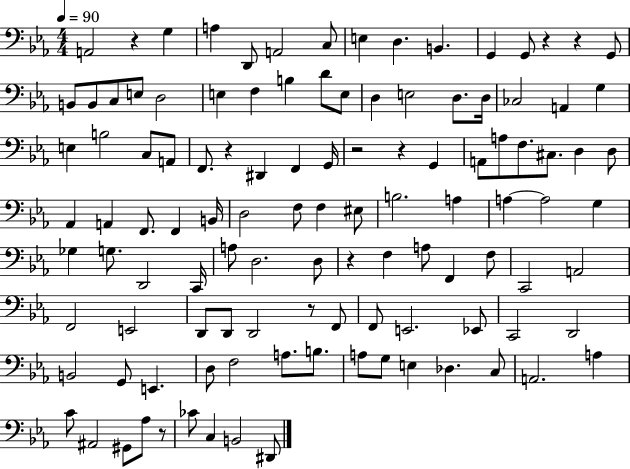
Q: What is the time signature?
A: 4/4